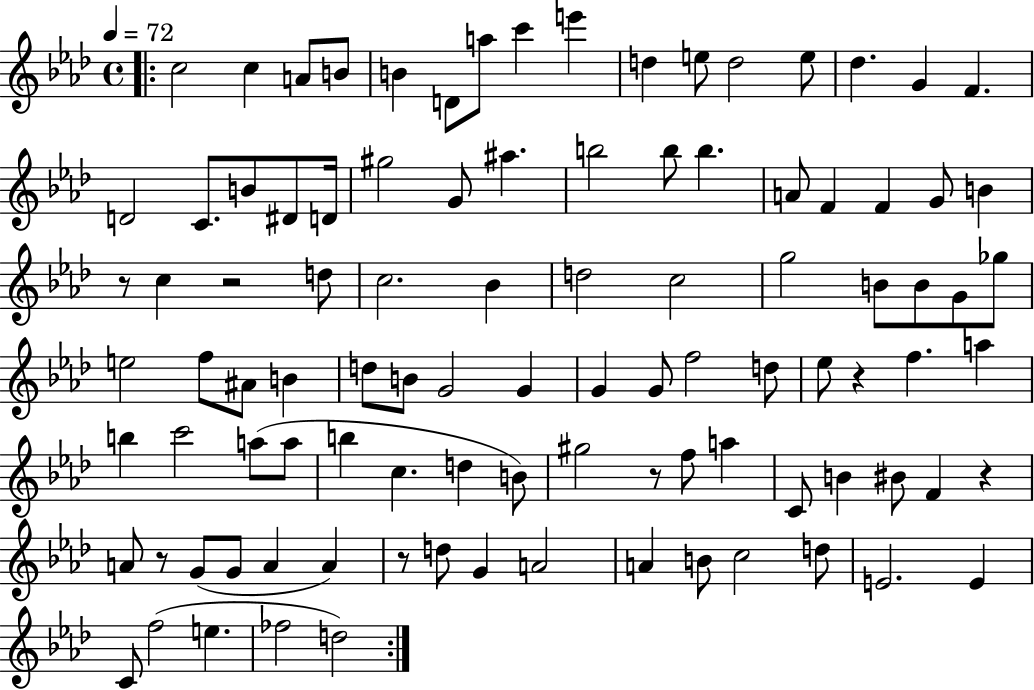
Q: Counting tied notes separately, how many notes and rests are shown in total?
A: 99